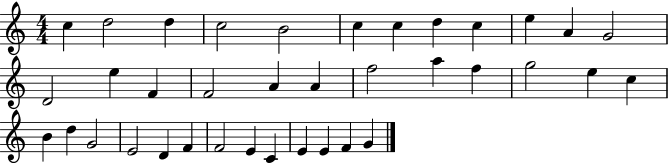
C5/q D5/h D5/q C5/h B4/h C5/q C5/q D5/q C5/q E5/q A4/q G4/h D4/h E5/q F4/q F4/h A4/q A4/q F5/h A5/q F5/q G5/h E5/q C5/q B4/q D5/q G4/h E4/h D4/q F4/q F4/h E4/q C4/q E4/q E4/q F4/q G4/q